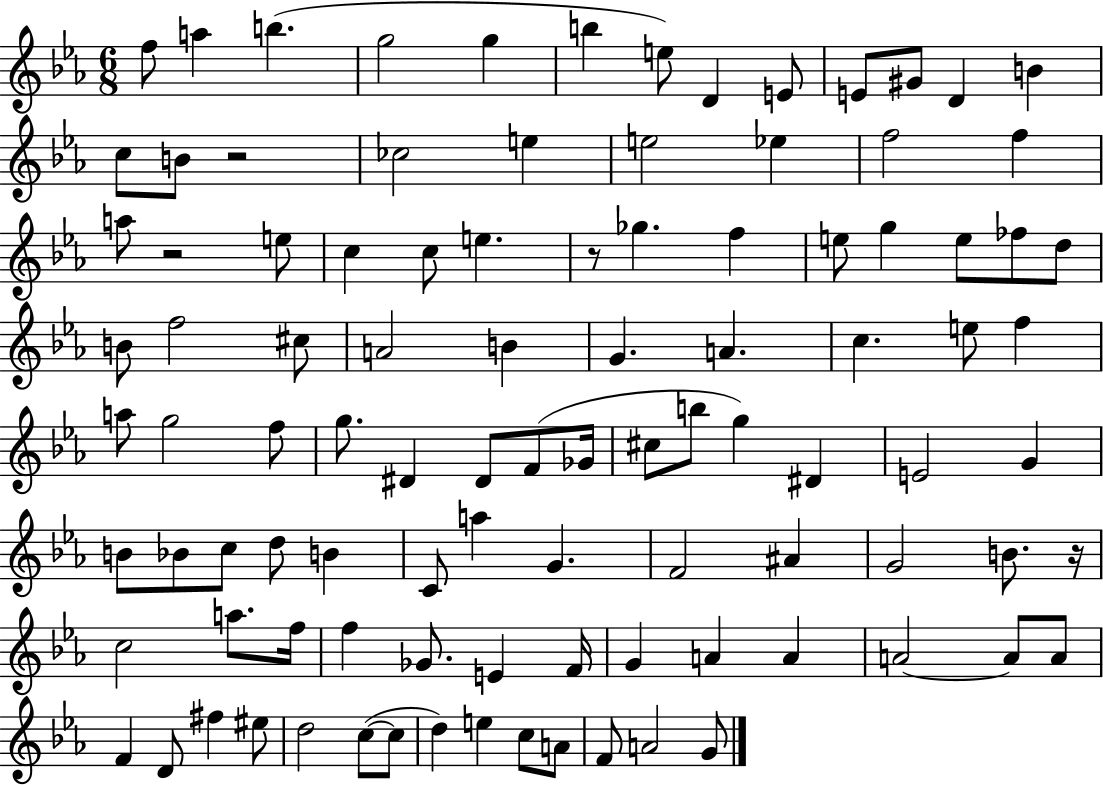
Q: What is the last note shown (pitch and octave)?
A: G4